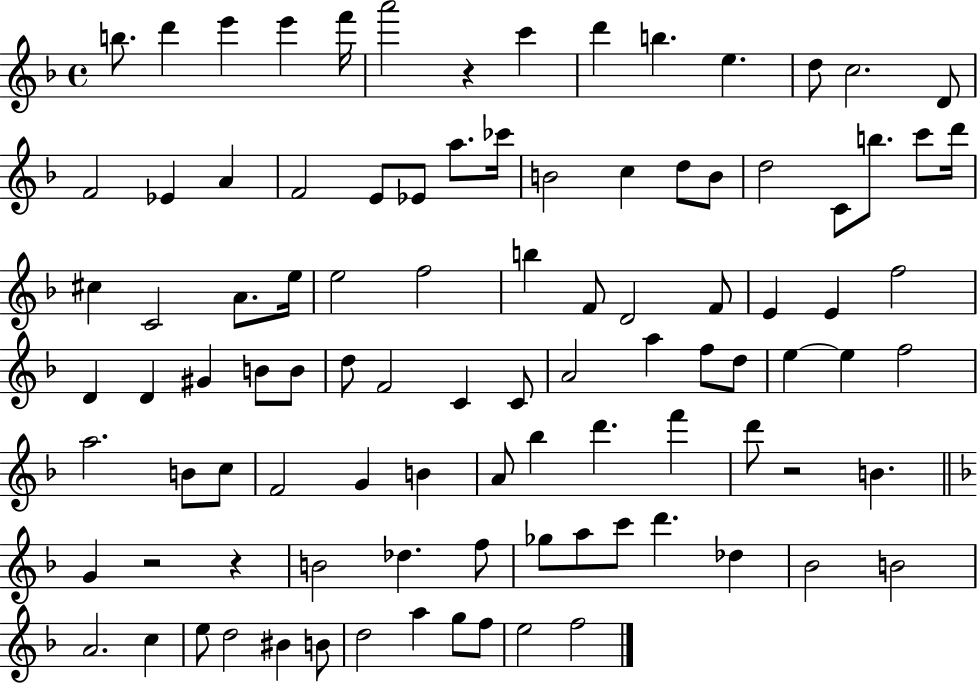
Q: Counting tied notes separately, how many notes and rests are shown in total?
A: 98